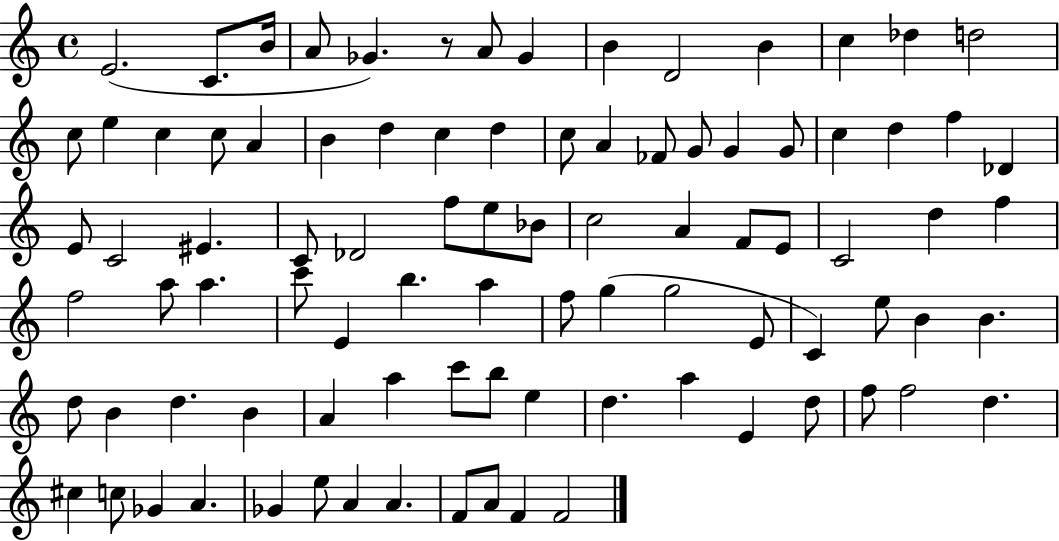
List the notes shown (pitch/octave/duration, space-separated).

E4/h. C4/e. B4/s A4/e Gb4/q. R/e A4/e Gb4/q B4/q D4/h B4/q C5/q Db5/q D5/h C5/e E5/q C5/q C5/e A4/q B4/q D5/q C5/q D5/q C5/e A4/q Fb4/e G4/e G4/q G4/e C5/q D5/q F5/q Db4/q E4/e C4/h E#4/q. C4/e Db4/h F5/e E5/e Bb4/e C5/h A4/q F4/e E4/e C4/h D5/q F5/q F5/h A5/e A5/q. C6/e E4/q B5/q. A5/q F5/e G5/q G5/h E4/e C4/q E5/e B4/q B4/q. D5/e B4/q D5/q. B4/q A4/q A5/q C6/e B5/e E5/q D5/q. A5/q E4/q D5/e F5/e F5/h D5/q. C#5/q C5/e Gb4/q A4/q. Gb4/q E5/e A4/q A4/q. F4/e A4/e F4/q F4/h